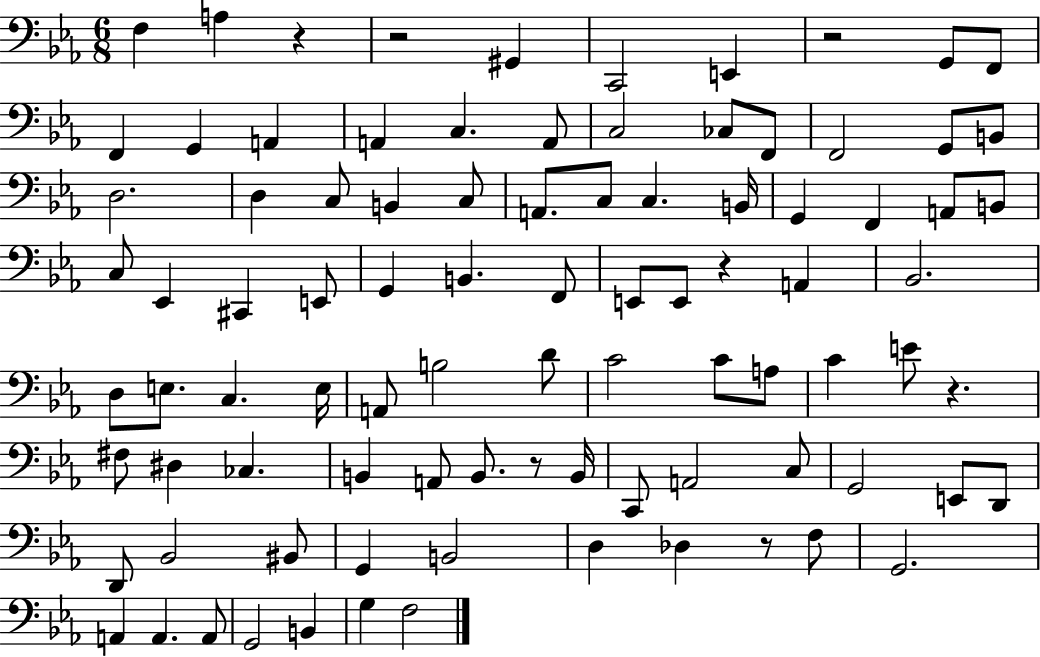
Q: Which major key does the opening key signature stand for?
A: Eb major